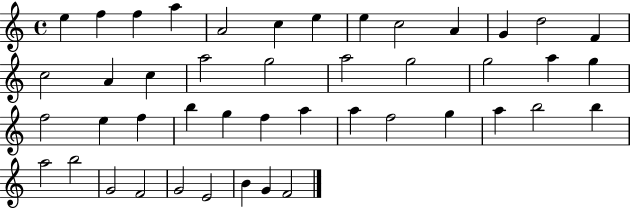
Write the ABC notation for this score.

X:1
T:
M:C
L:1/8
K:C
e2 f2 f2 a2 | A4 c2 e2 | e2 c4 A2 | G2 d4 F2 |
c4 A2 c2 | a4 g4 | a4 g4 | g4 a2 g2 |
f4 e2 f2 | b2 g2 f2 a2 | a2 f4 g2 | a2 b4 b2 |
a4 b4 | G4 F4 | G4 E4 | B2 G2 F4 |]